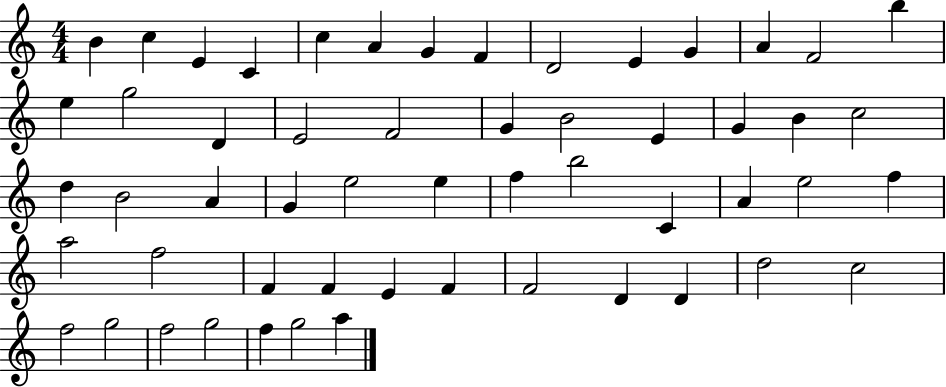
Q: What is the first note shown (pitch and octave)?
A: B4